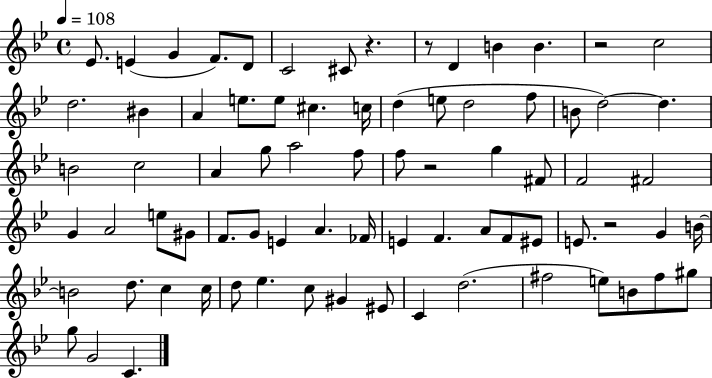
Eb4/e. E4/q G4/q F4/e. D4/e C4/h C#4/e R/q. R/e D4/q B4/q B4/q. R/h C5/h D5/h. B#4/q A4/q E5/e. E5/e C#5/q. C5/s D5/q E5/e D5/h F5/e B4/e D5/h D5/q. B4/h C5/h A4/q G5/e A5/h F5/e F5/e R/h G5/q F#4/e F4/h F#4/h G4/q A4/h E5/e G#4/e F4/e. G4/e E4/q A4/q. Fb4/s E4/q F4/q. A4/e F4/e E#4/e E4/e. R/h G4/q B4/s B4/h D5/e. C5/q C5/s D5/e Eb5/q. C5/e G#4/q E#4/e C4/q D5/h. F#5/h E5/e B4/e F#5/e G#5/e G5/e G4/h C4/q.